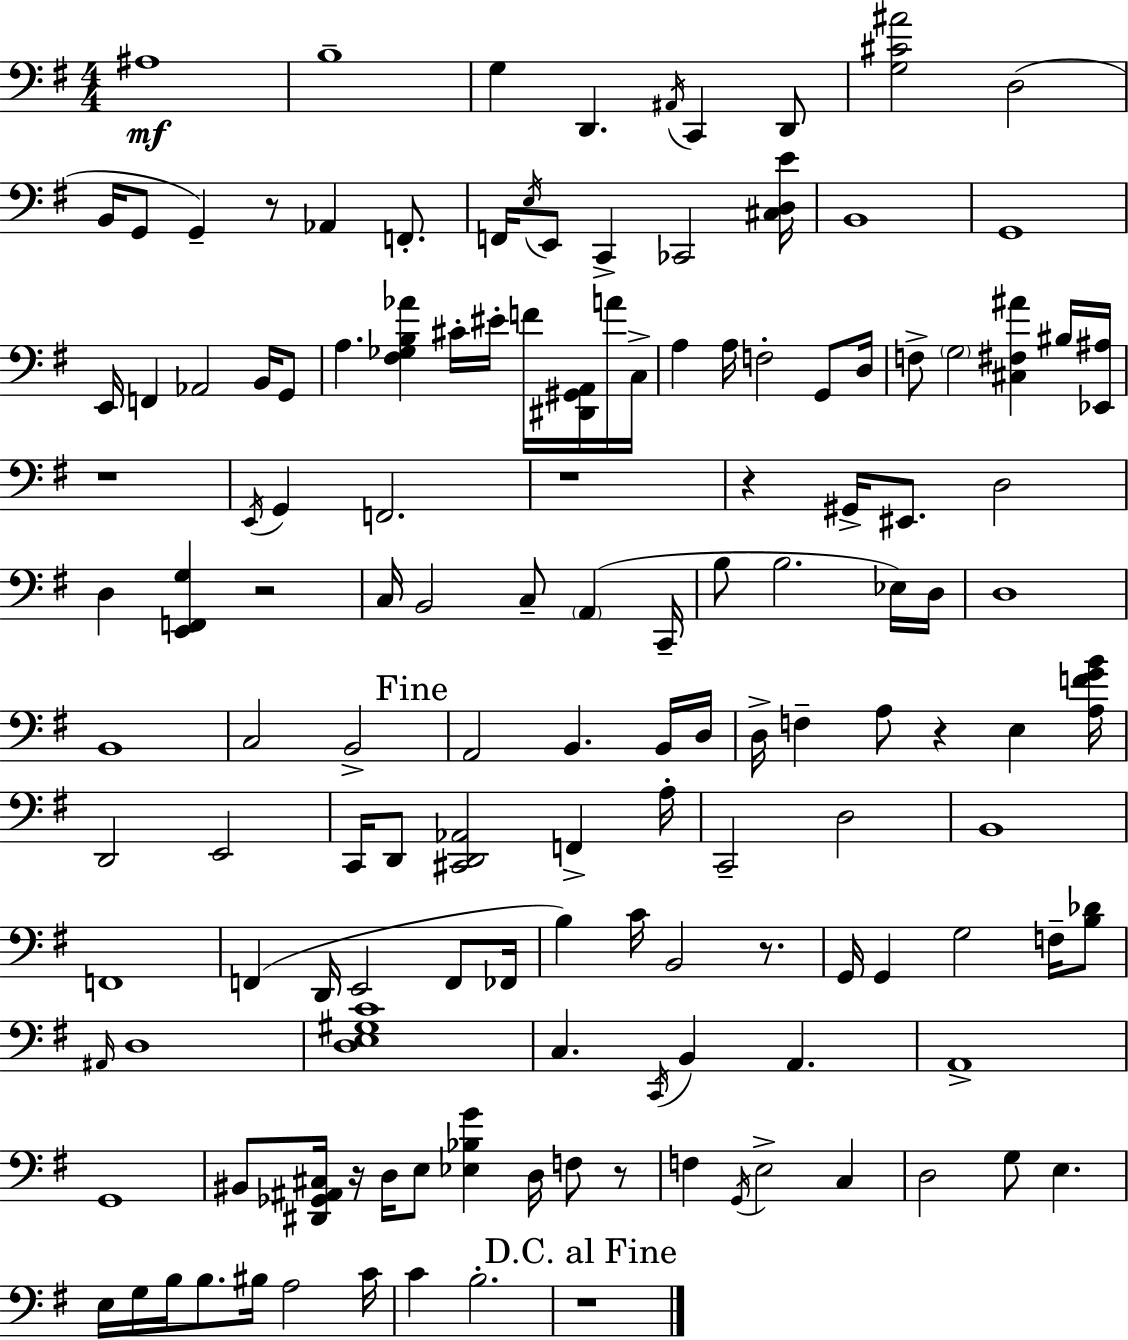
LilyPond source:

{
  \clef bass
  \numericTimeSignature
  \time 4/4
  \key e \minor
  ais1\mf | b1-- | g4 d,4. \acciaccatura { ais,16 } c,4 d,8 | <g cis' ais'>2 d2( | \break b,16 g,8 g,4--) r8 aes,4 f,8.-. | f,16 \acciaccatura { e16 } e,8 c,4-> ces,2 <cis d e'>16 | b,1 | g,1 | \break e,16 f,4 aes,2 b,16 g,8 | a4. <fis ges b aes'>4 cis'16-. eis'16-. f'16 <dis, gis, a,>16 a'16 c16-> | a4 a16 f2-. g,8 d16 | f8-> \parenthesize g2 <cis fis ais'>4 bis16 <ees, ais>16 | \break r1 | \acciaccatura { e,16 } g,4 f,2. | r1 | r4 gis,16-> eis,8. d2 | \break d4 <e, f, g>4 r2 | c16 b,2 c8-- \parenthesize a,4( c,16-- | b8 b2. ees16) d16 | d1 | \break b,1 | c2 b,2-> | \once \override Score.RehearsalMark.break-visibility = #begin-of-line-invisible \once \override Score.RehearsalMark.self-alignment-X = #RIGHT \mark "Fine" a,2 b,4. b,16 d16 | d16-> f4-- a8 r4 e4 <a f' g' b'>16 | \break d,2 e,2 | c,16 d,8 <cis, d, aes,>2 f,4-> a16-. | c,2-- d2 | b,1 | \break f,1 | f,4( d,16 e,2 f,8 fes,16 | b4) c'16 b,2 r8. | g,16 g,4 g2 f16-- <b des'>8 | \break \grace { ais,16 } d1 | <d e gis c'>1 | c4. \acciaccatura { c,16 } b,4 a,4. | a,1-> | \break g,1 | bis,8 <dis, ges, ais, cis>16 r16 d16 e8 <ees bes g'>4 d16 f8 r8 | f4 \acciaccatura { g,16 } e2-> c4 | d2 g8 e4. | \break e16 g16 b16 b8. bis16 a2 c'16 | c'4 b2.-. | r1 | \once \override Score.RehearsalMark.break-visibility = #begin-of-line-invisible \once \override Score.RehearsalMark.self-alignment-X = #RIGHT \mark "D.C. al Fine" \bar "|."
}